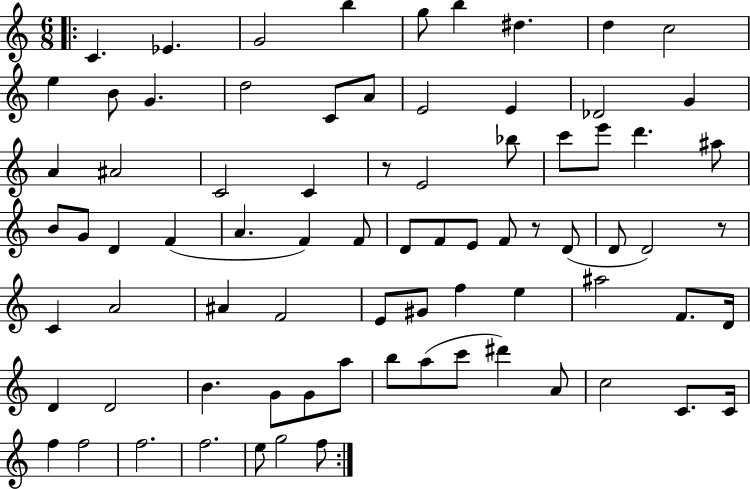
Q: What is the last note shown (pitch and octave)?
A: F5